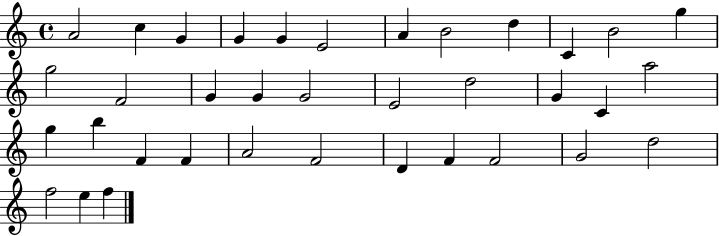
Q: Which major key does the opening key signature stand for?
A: C major